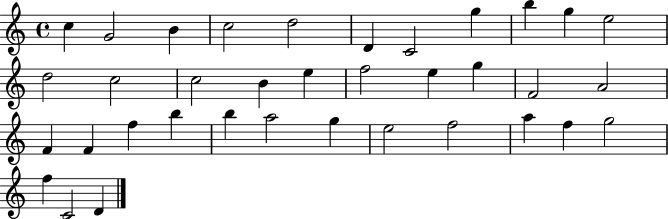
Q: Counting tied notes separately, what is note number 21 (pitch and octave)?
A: A4